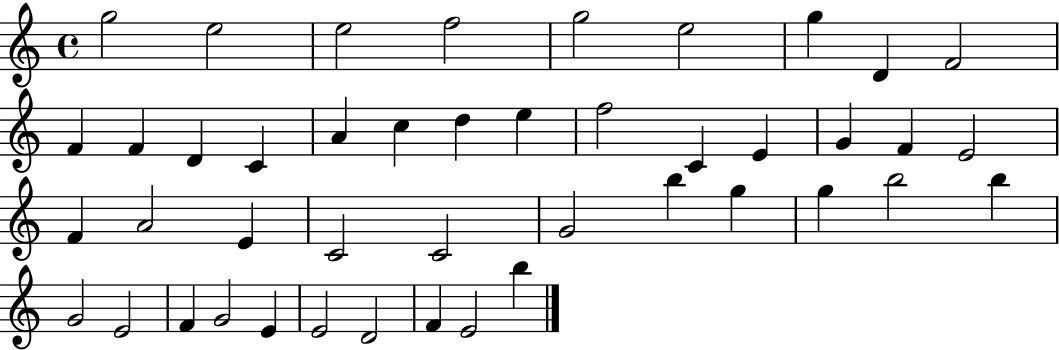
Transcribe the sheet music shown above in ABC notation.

X:1
T:
M:C
L:1/8
K:C
g4 e4 | e4 f4 | g4 e4 | g2 D2 F4 |
F2 F2 D2 C2 | A2 c2 d2 e2 | f4 C2 E2 | G2 F2 E4 |
F2 A4 E2 | C4 C4 | G4 b2 g2 | g2 b4 b2 |
G4 E4 | F2 G4 E2 | E4 D4 | F2 E4 b2 |]